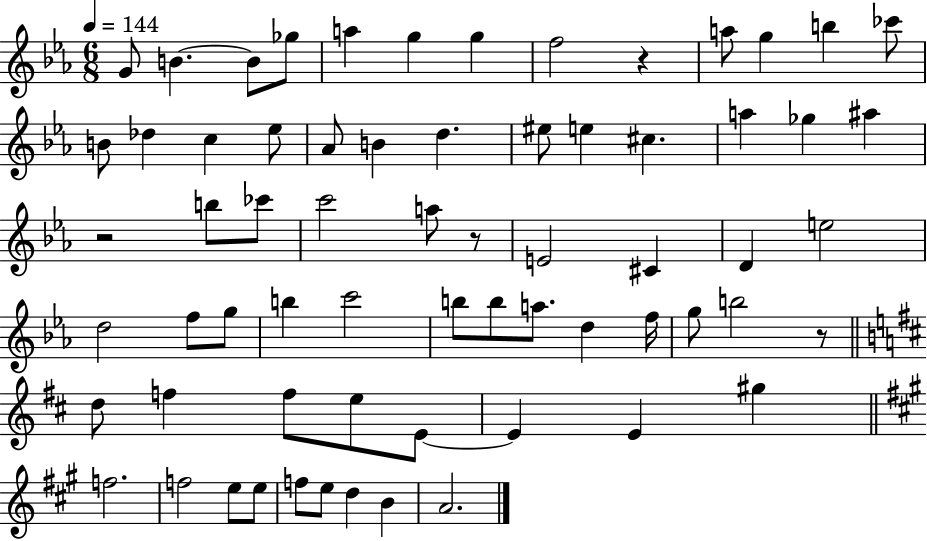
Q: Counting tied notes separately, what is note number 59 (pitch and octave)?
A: E5